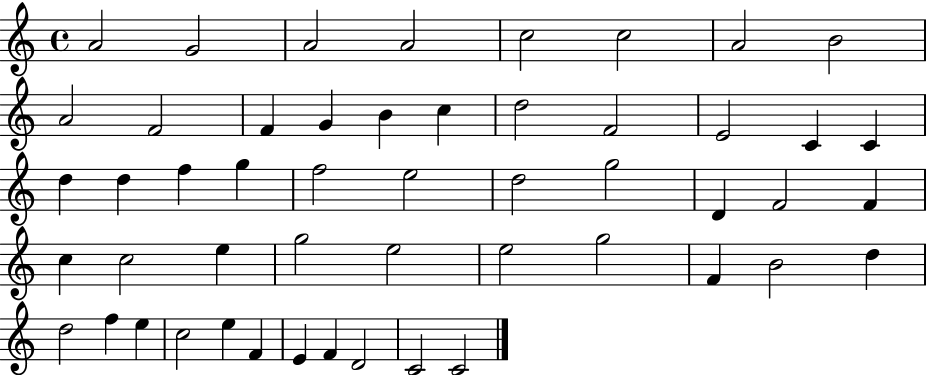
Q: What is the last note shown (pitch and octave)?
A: C4